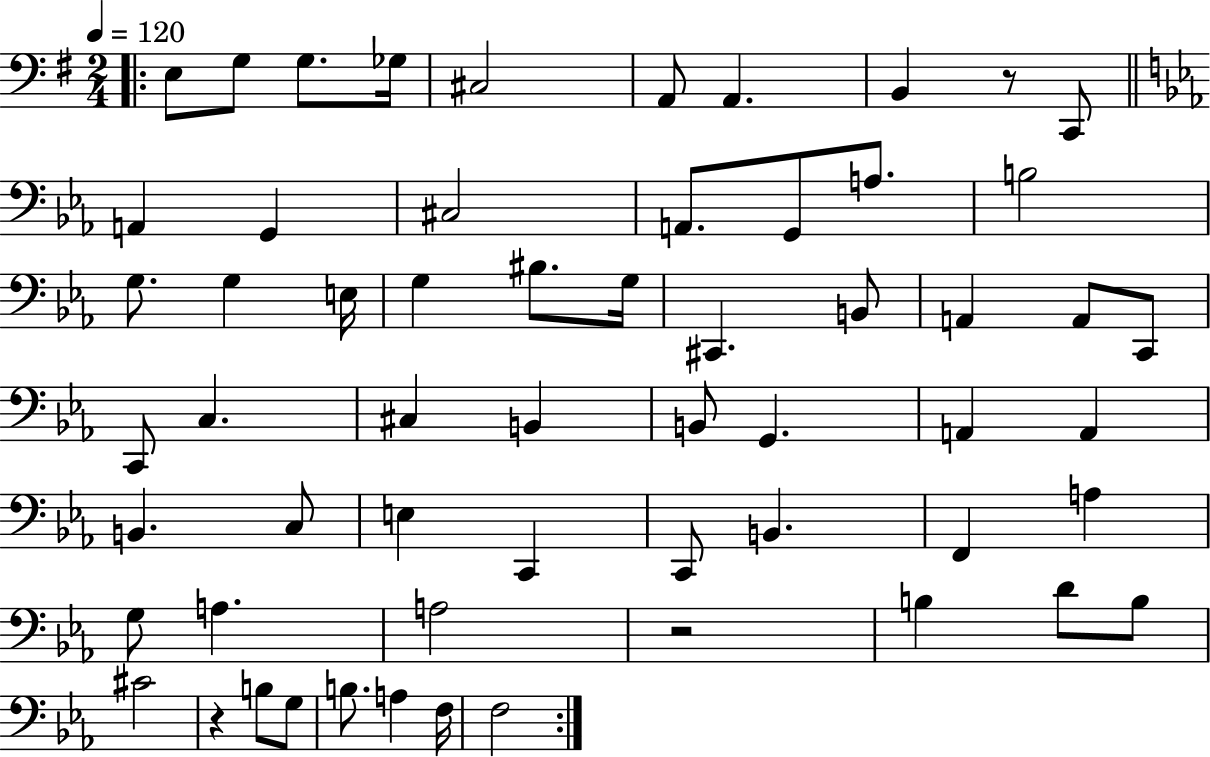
E3/e G3/e G3/e. Gb3/s C#3/h A2/e A2/q. B2/q R/e C2/e A2/q G2/q C#3/h A2/e. G2/e A3/e. B3/h G3/e. G3/q E3/s G3/q B#3/e. G3/s C#2/q. B2/e A2/q A2/e C2/e C2/e C3/q. C#3/q B2/q B2/e G2/q. A2/q A2/q B2/q. C3/e E3/q C2/q C2/e B2/q. F2/q A3/q G3/e A3/q. A3/h R/h B3/q D4/e B3/e C#4/h R/q B3/e G3/e B3/e. A3/q F3/s F3/h